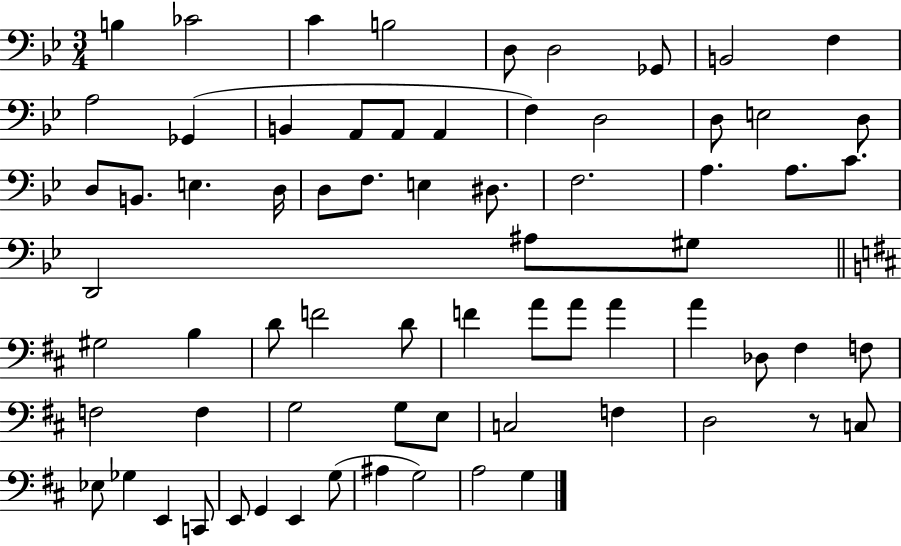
B3/q Cb4/h C4/q B3/h D3/e D3/h Gb2/e B2/h F3/q A3/h Gb2/q B2/q A2/e A2/e A2/q F3/q D3/h D3/e E3/h D3/e D3/e B2/e. E3/q. D3/s D3/e F3/e. E3/q D#3/e. F3/h. A3/q. A3/e. C4/e. D2/h A#3/e G#3/e G#3/h B3/q D4/e F4/h D4/e F4/q A4/e A4/e A4/q A4/q Db3/e F#3/q F3/e F3/h F3/q G3/h G3/e E3/e C3/h F3/q D3/h R/e C3/e Eb3/e Gb3/q E2/q C2/e E2/e G2/q E2/q G3/e A#3/q G3/h A3/h G3/q